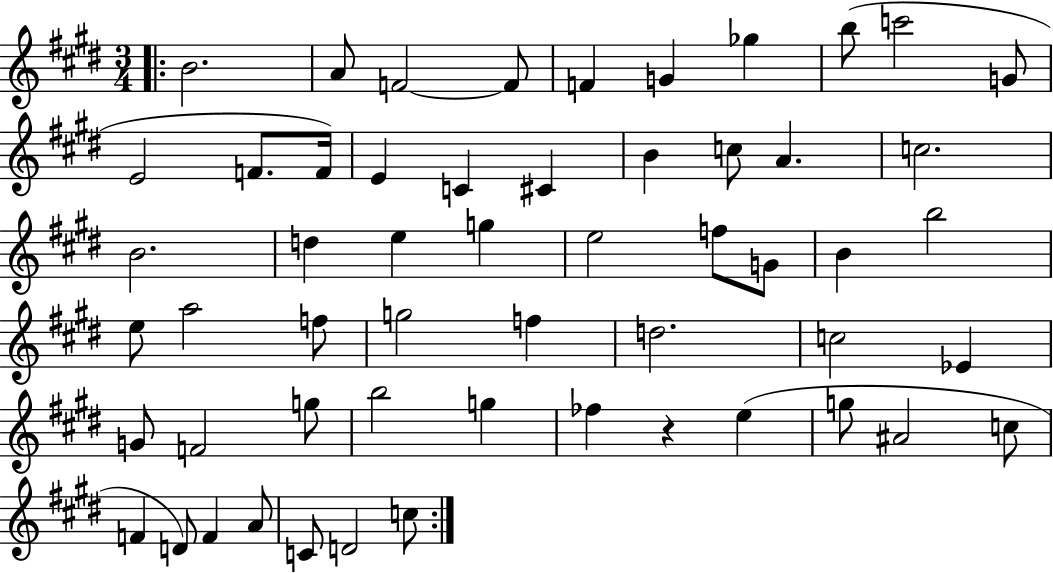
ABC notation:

X:1
T:
M:3/4
L:1/8
K:E
|: B6 | A =F4- =F | =F2 =G2 _g2 | (b =c'4 =G |
E4 =F3/2 =F/2) | E2 =C2 ^C2 | B2 =c A3 | =c6 |
B6 | =d2 e2 =g2 | e4 =f =G | B2 b4 |
e a4 =f | =g4 =f2 | =d6 | =c4 _E2 |
=G =F4 =g | b4 =g2 | _f2 z2 (e2 | =g ^A4 =c |
=F2 =D) =F2 A | =C =D4 =c :|